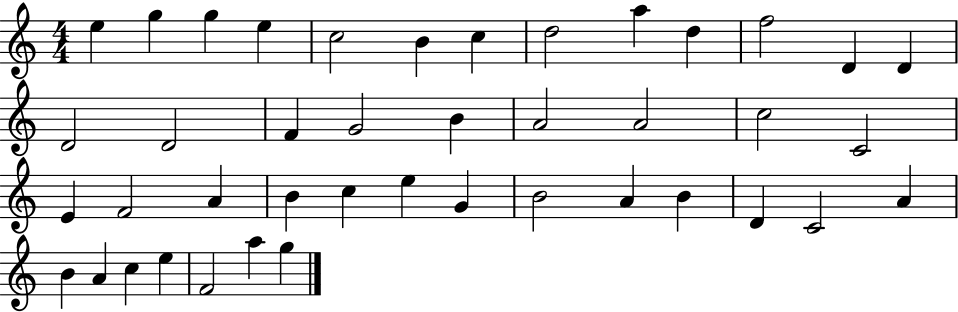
{
  \clef treble
  \numericTimeSignature
  \time 4/4
  \key c \major
  e''4 g''4 g''4 e''4 | c''2 b'4 c''4 | d''2 a''4 d''4 | f''2 d'4 d'4 | \break d'2 d'2 | f'4 g'2 b'4 | a'2 a'2 | c''2 c'2 | \break e'4 f'2 a'4 | b'4 c''4 e''4 g'4 | b'2 a'4 b'4 | d'4 c'2 a'4 | \break b'4 a'4 c''4 e''4 | f'2 a''4 g''4 | \bar "|."
}